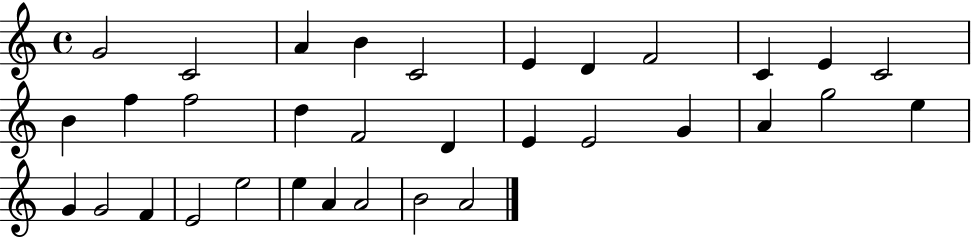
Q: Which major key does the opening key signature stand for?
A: C major